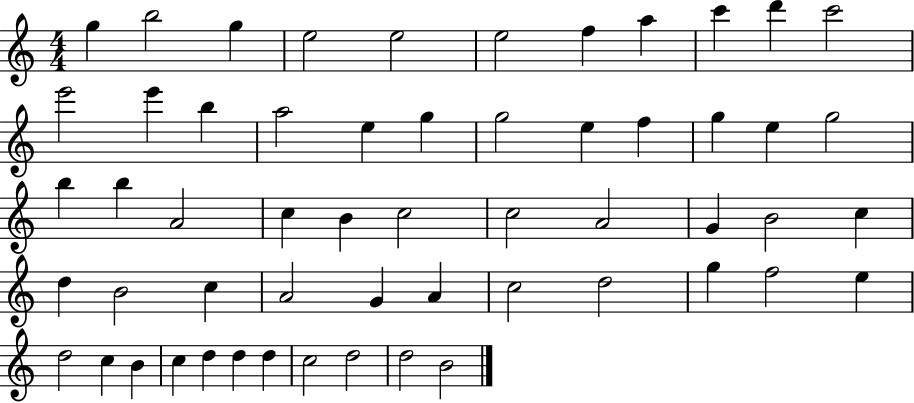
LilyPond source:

{
  \clef treble
  \numericTimeSignature
  \time 4/4
  \key c \major
  g''4 b''2 g''4 | e''2 e''2 | e''2 f''4 a''4 | c'''4 d'''4 c'''2 | \break e'''2 e'''4 b''4 | a''2 e''4 g''4 | g''2 e''4 f''4 | g''4 e''4 g''2 | \break b''4 b''4 a'2 | c''4 b'4 c''2 | c''2 a'2 | g'4 b'2 c''4 | \break d''4 b'2 c''4 | a'2 g'4 a'4 | c''2 d''2 | g''4 f''2 e''4 | \break d''2 c''4 b'4 | c''4 d''4 d''4 d''4 | c''2 d''2 | d''2 b'2 | \break \bar "|."
}